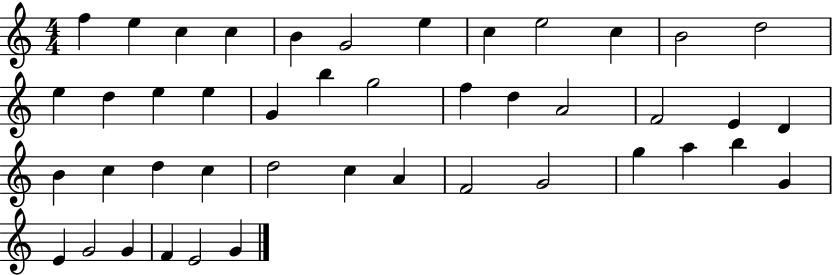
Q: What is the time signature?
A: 4/4